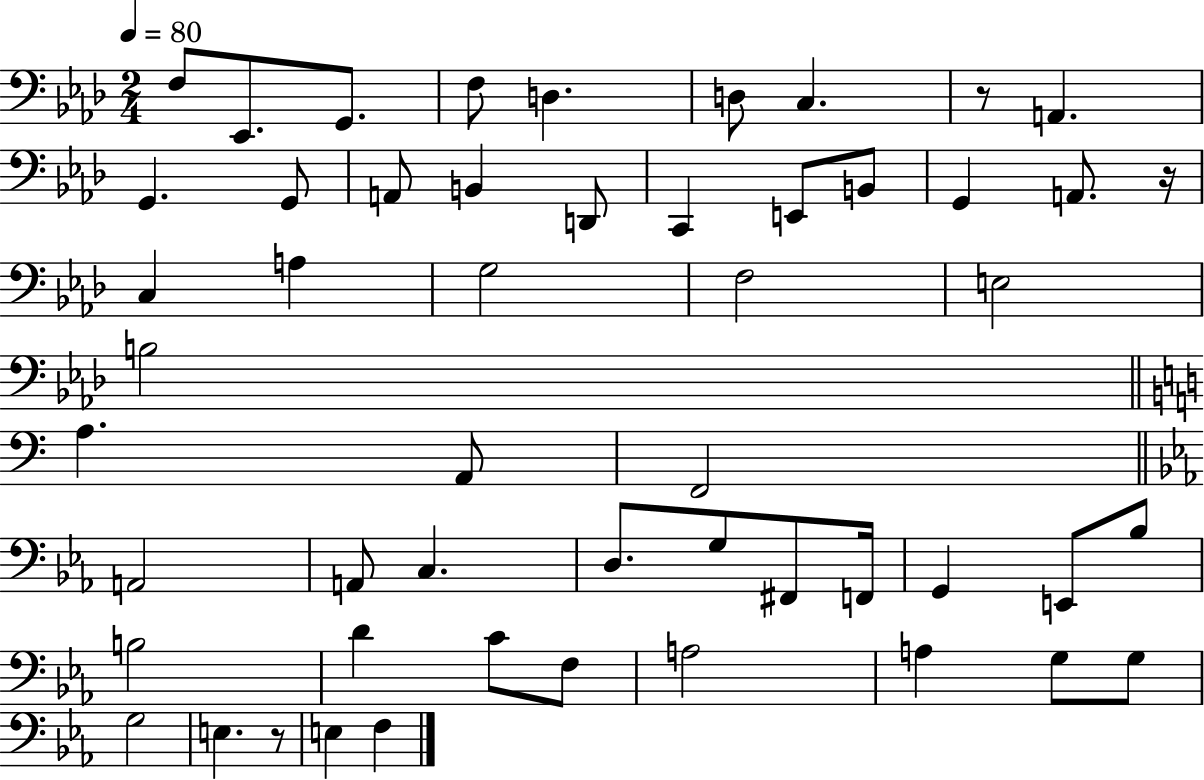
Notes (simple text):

F3/e Eb2/e. G2/e. F3/e D3/q. D3/e C3/q. R/e A2/q. G2/q. G2/e A2/e B2/q D2/e C2/q E2/e B2/e G2/q A2/e. R/s C3/q A3/q G3/h F3/h E3/h B3/h A3/q. A2/e F2/h A2/h A2/e C3/q. D3/e. G3/e F#2/e F2/s G2/q E2/e Bb3/e B3/h D4/q C4/e F3/e A3/h A3/q G3/e G3/e G3/h E3/q. R/e E3/q F3/q